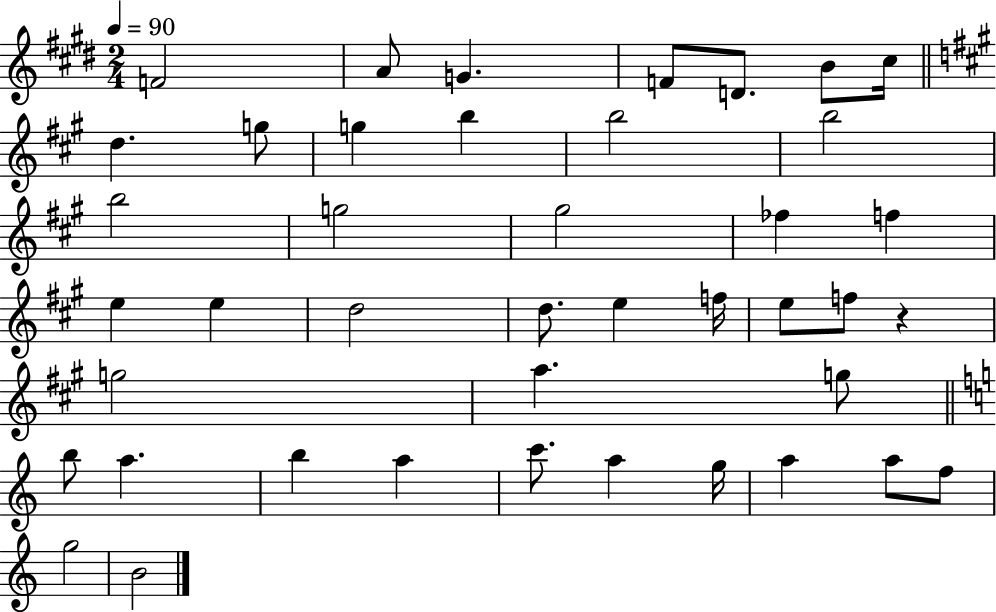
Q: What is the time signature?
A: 2/4